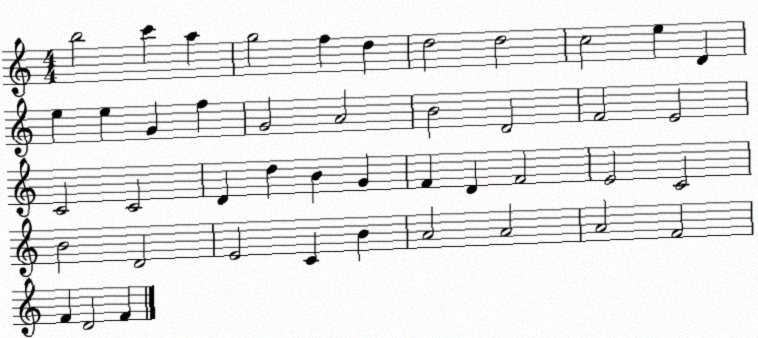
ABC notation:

X:1
T:
M:4/4
L:1/8
K:C
b4 c'2 a2 | g4 f2 d2 | d4 d4 | c4 e2 D2 |
e2 e2 G2 f2 | G4 A4 | B4 D4 | F4 E4 |
C4 C4 | D2 d2 B2 G2 | F2 D2 F4 | E4 C4 |
B4 D4 | E4 C2 B2 | A4 A4 | A4 F4 |
F2 D4 F2 |]